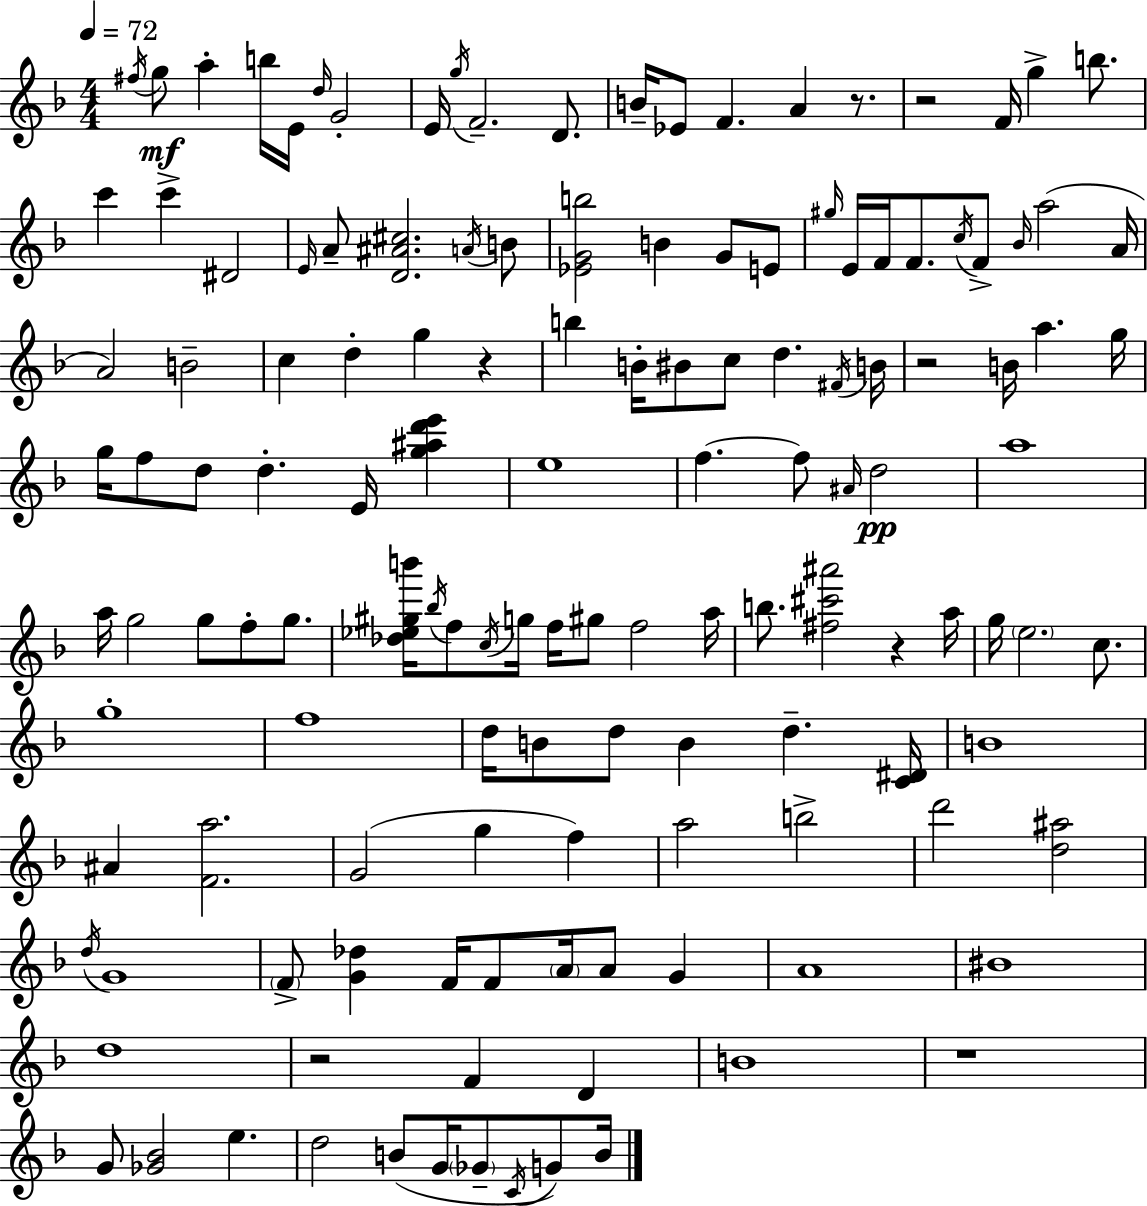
X:1
T:
M:4/4
L:1/8
Q:1/4=72
K:F
{/^f/2} !mf!g .a2 =b/2 E/2 {d/2} .G4 | E/2 {/g/2} !tenuto!F6 D3/2 | !tenuto!=B/2 _E F3 A2 z3/2 | z4 F/2 !accent!g2 =b3/2 |
c'2 !accent!c'2 ^D4 | {E/2} !tenuto!A [D^A^c]6 {/=A/2} =B | [_EG=b]4 =B2 G =E | {^g/2} E/2 F/2 F3/2 {/c/2} !accent!F {B/2} (a4 A/2 |
A4) !tenuto!=B4 | c2 .d2 g2 z2 | =b2 .=B/2 ^B c d3 {/^F/2} =B/2 | z4 =B/2 a3 g/2 |
g/2 f d .d3 E/2 [g^ad'e']2 | e8 | f3- f {^A/2} !pp!d4 | a8 |
a/2 g4 g .f g3/2 | [_d_e^g=b']/2 {/_b/2} f {/c/2} =g/2 f/2 ^g f4 a/2 | =b3/2 [^f^c'^a']4 z2 =a/2 | g/2 e6 c3/2 |
.g8 | f8 | d/2 =B d =B2 !tenuto!d3 [C^D]/2 | =B8 |
^A2 [F=a]6 | (G4 g2 f2) | a4 !accent!=b4 | d'4 [d^a]4 |
{/d/2} G8 | !accent!F [G_d]2 F/2 F A/2 A G2 | A8 | ^B8 |
d8 | z4 F2 D2 | =B8 | z8 |
G [_GB]4 e3 | d4 (=B G/2 !tenuto!_G {/C/2} =G) =B/2 |]